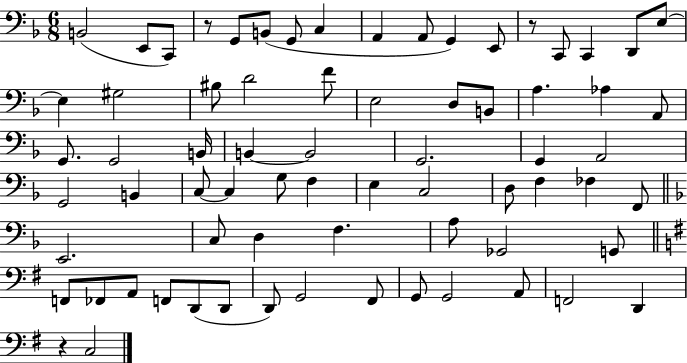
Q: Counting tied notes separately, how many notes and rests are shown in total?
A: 71